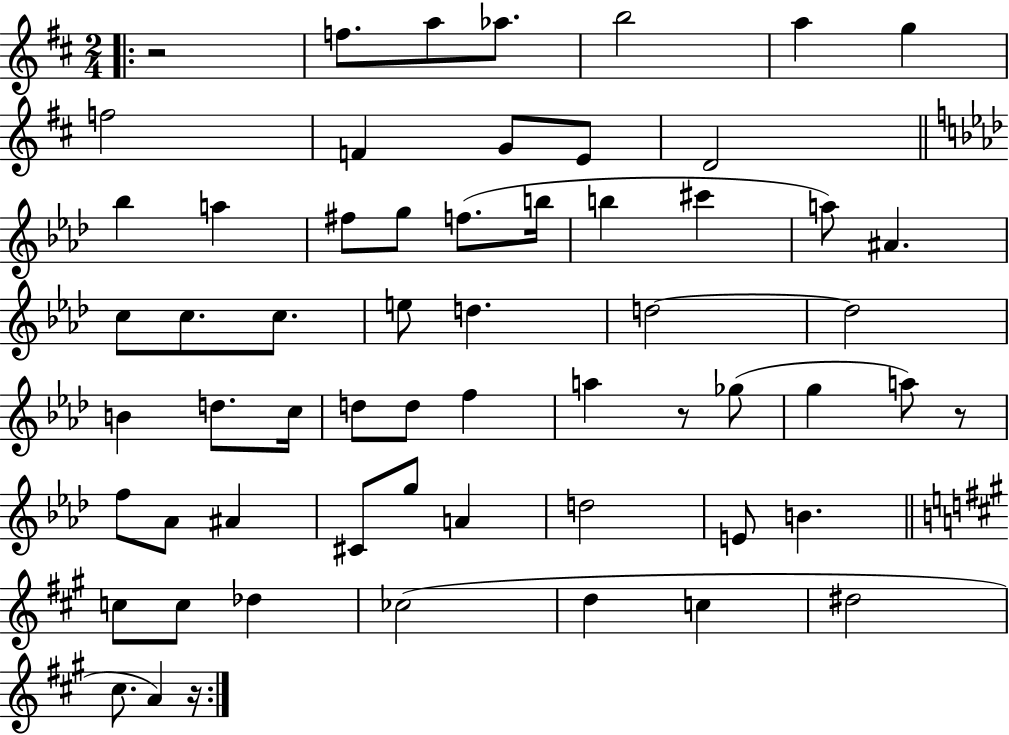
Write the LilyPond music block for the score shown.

{
  \clef treble
  \numericTimeSignature
  \time 2/4
  \key d \major
  \repeat volta 2 { \bar ".|:" r2 | f''8. a''8 aes''8. | b''2 | a''4 g''4 | \break f''2 | f'4 g'8 e'8 | d'2 | \bar "||" \break \key aes \major bes''4 a''4 | fis''8 g''8 f''8.( b''16 | b''4 cis'''4 | a''8) ais'4. | \break c''8 c''8. c''8. | e''8 d''4. | d''2~ | d''2 | \break b'4 d''8. c''16 | d''8 d''8 f''4 | a''4 r8 ges''8( | g''4 a''8) r8 | \break f''8 aes'8 ais'4 | cis'8 g''8 a'4 | d''2 | e'8 b'4. | \break \bar "||" \break \key a \major c''8 c''8 des''4 | ces''2( | d''4 c''4 | dis''2 | \break cis''8. a'4) r16 | }
}